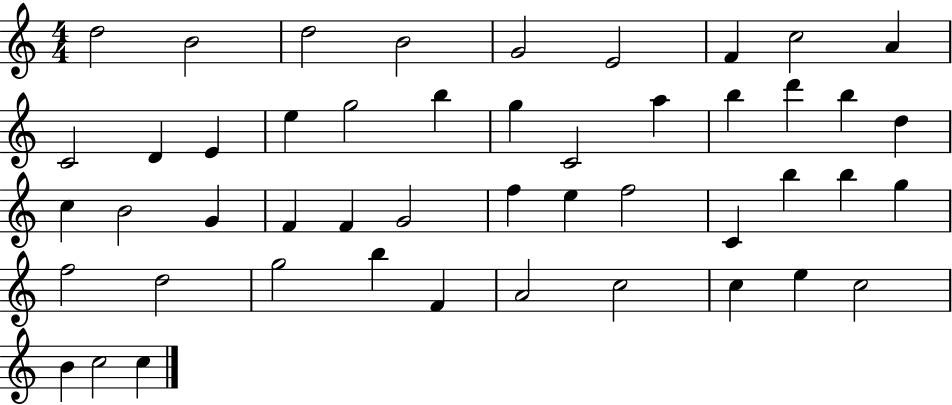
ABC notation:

X:1
T:
M:4/4
L:1/8
K:C
d4 B4 | d4 B4 | G4 E4 | F2 c4 A2 |
C4 D2 E2 | e2 g4 b2 | g2 C4 a2 | b2 d'2 b2 d2 |
c2 B4 G2 | F2 F2 G4 | f2 e2 f4 | C2 b2 b2 g2 |
f4 d4 | g4 b2 F2 | A4 c4 | c2 e2 c4 |
B2 c4 c2 |]